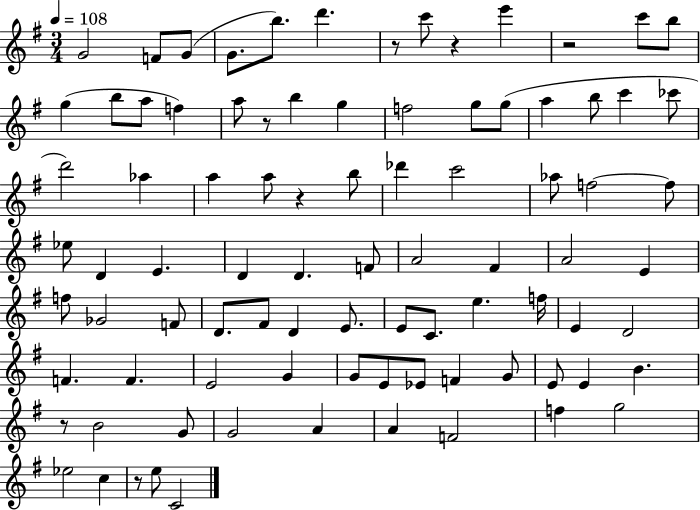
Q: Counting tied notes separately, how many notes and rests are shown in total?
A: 88